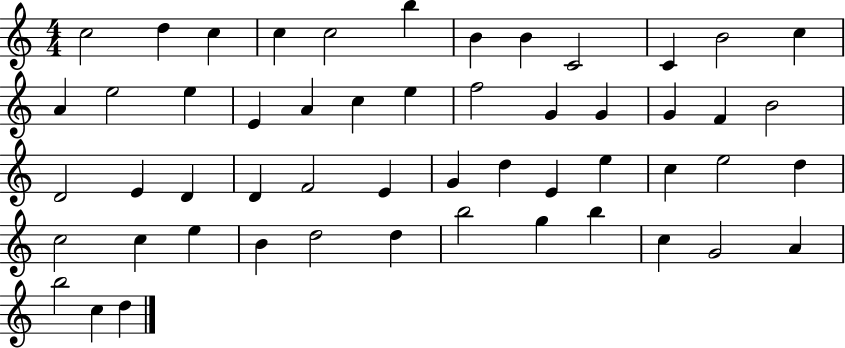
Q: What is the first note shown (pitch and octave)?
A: C5